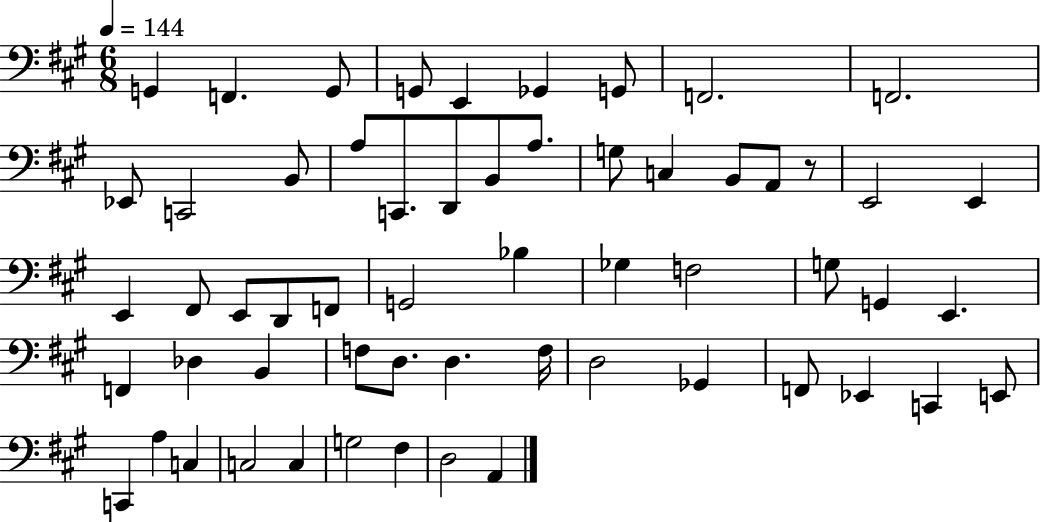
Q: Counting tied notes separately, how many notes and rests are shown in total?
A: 58